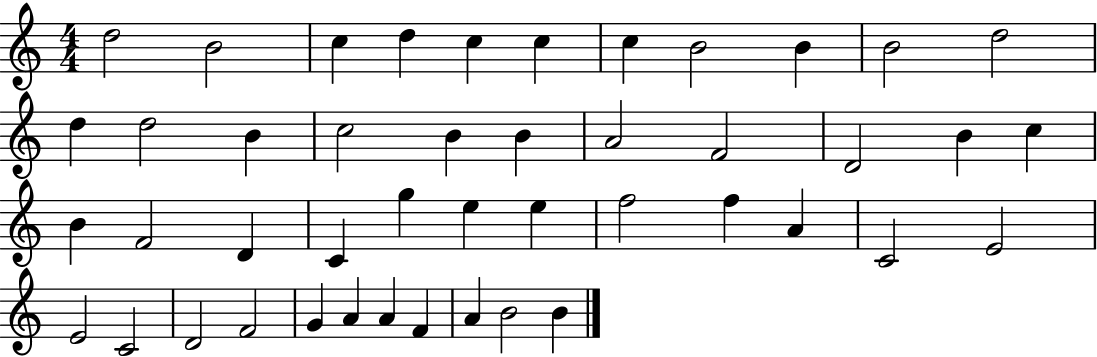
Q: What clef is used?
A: treble